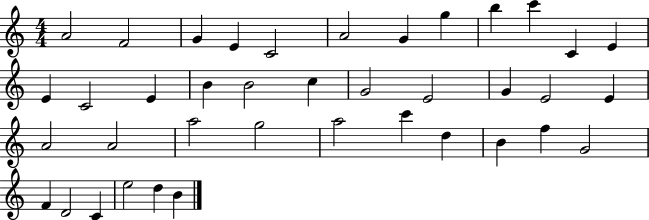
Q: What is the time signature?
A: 4/4